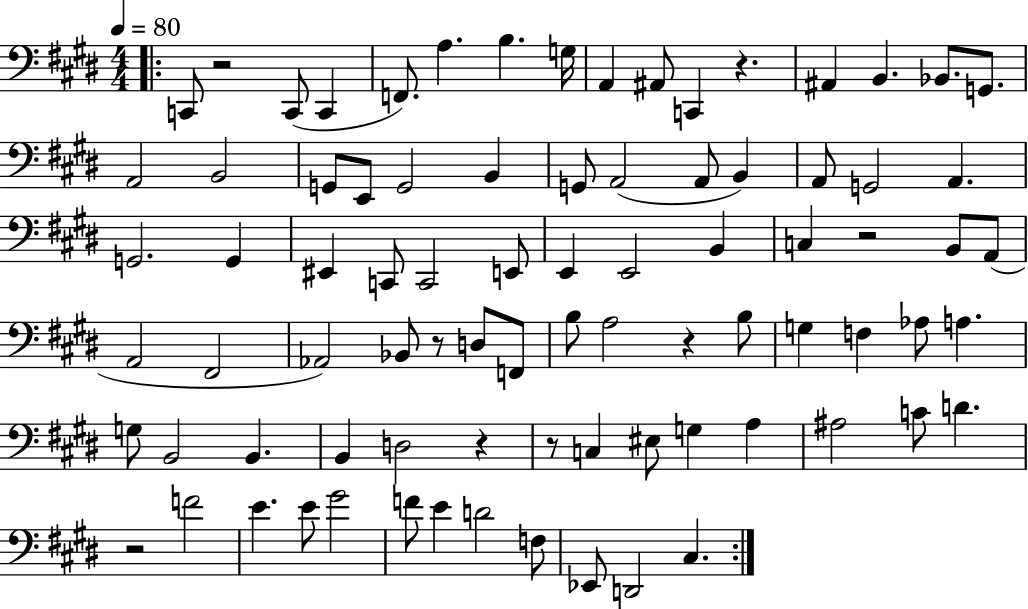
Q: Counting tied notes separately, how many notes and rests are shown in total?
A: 83